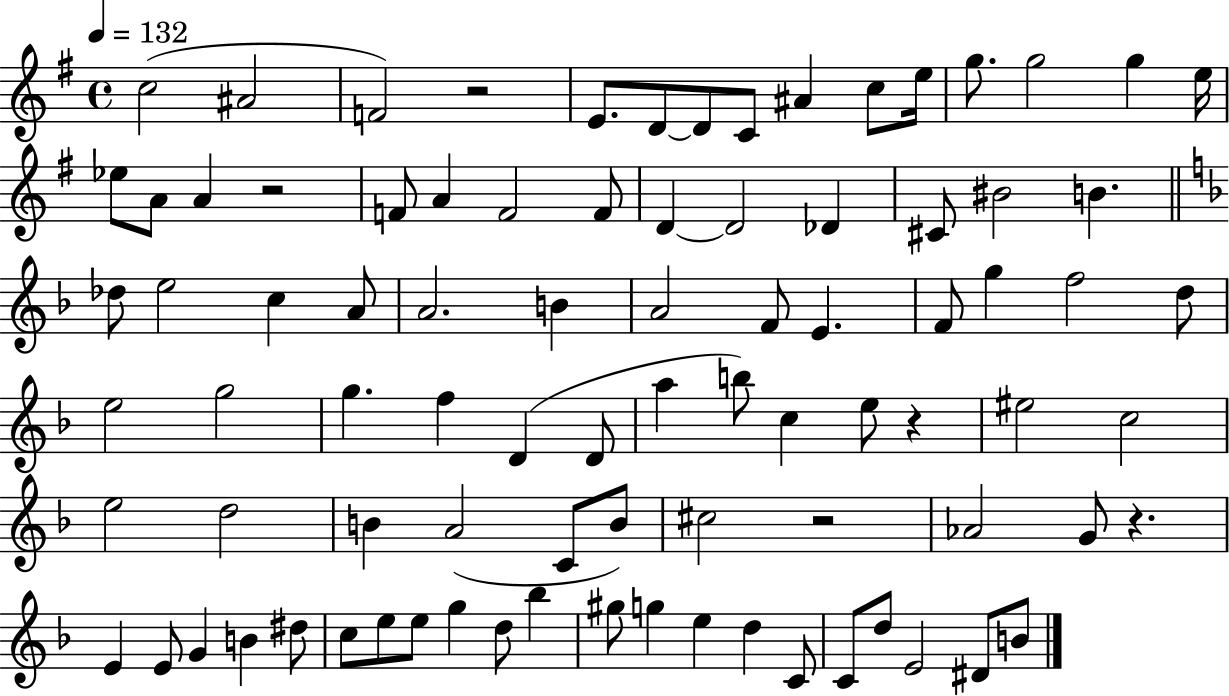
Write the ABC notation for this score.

X:1
T:
M:C
L:1/8
Q:1/4=132
K:G
(c4 ^A4 | =F4) z4 | E3/2 D- D C ^A2 c e/2 | g3/2 g4 g2 e/2 |
_e A A2 z4 | =F A2 =F4 =F | D2- D4 _D2 | ^C ^B4 =B3 ||
K:Dm
_d e4 c2 A | A6 =B2 | A4 F E3 | F g2 f4 d |
e4 g4 | g3 f2 (D2 D | a2 =b) c2 e z2 | ^e4 c4 |
e4 d4 | =B2 (A4 C =B) | ^c4 z4 | _A4 G z3 |
E2 E G2 =B2 ^d | c e e g2 d b2 | ^g =g2 e2 d2 C | C d E4 ^D =B |]